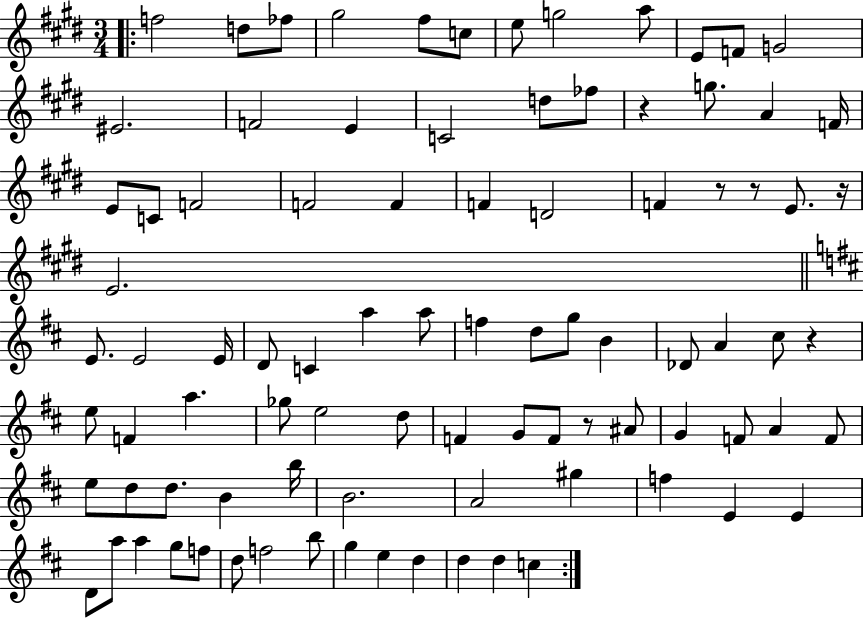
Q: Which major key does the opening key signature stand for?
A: E major